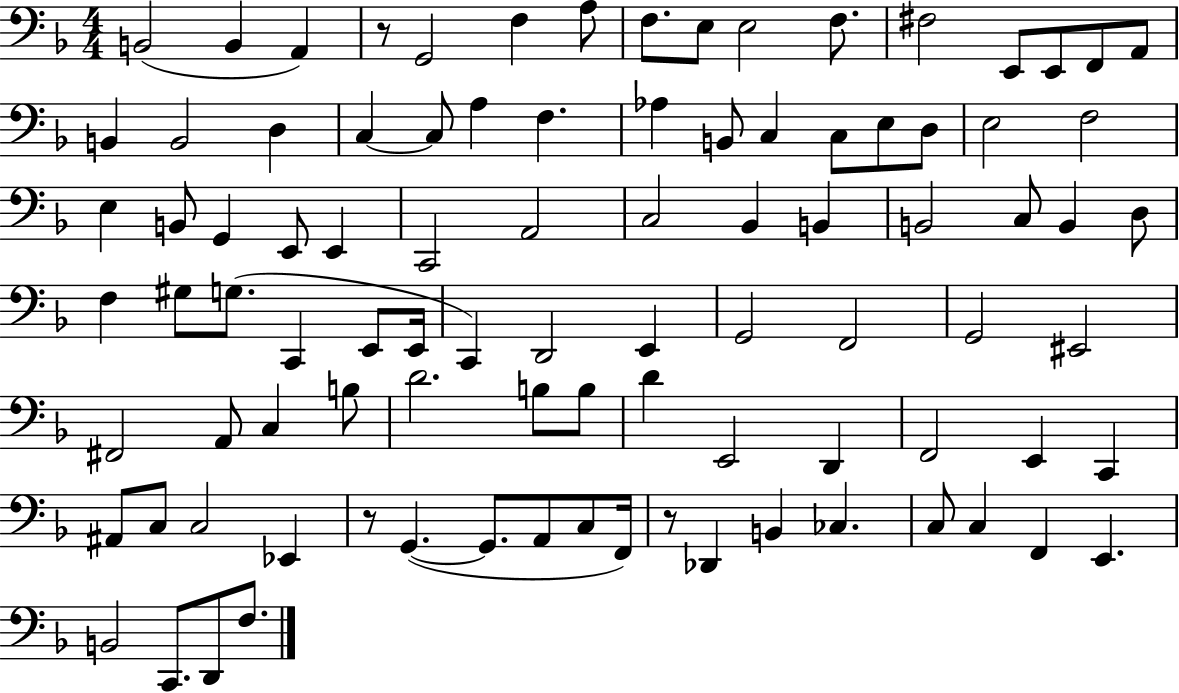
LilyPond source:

{
  \clef bass
  \numericTimeSignature
  \time 4/4
  \key f \major
  b,2( b,4 a,4) | r8 g,2 f4 a8 | f8. e8 e2 f8. | fis2 e,8 e,8 f,8 a,8 | \break b,4 b,2 d4 | c4~ c8 a4 f4. | aes4 b,8 c4 c8 e8 d8 | e2 f2 | \break e4 b,8 g,4 e,8 e,4 | c,2 a,2 | c2 bes,4 b,4 | b,2 c8 b,4 d8 | \break f4 gis8 g8.( c,4 e,8 e,16 | c,4) d,2 e,4 | g,2 f,2 | g,2 eis,2 | \break fis,2 a,8 c4 b8 | d'2. b8 b8 | d'4 e,2 d,4 | f,2 e,4 c,4 | \break ais,8 c8 c2 ees,4 | r8 g,4.~( g,8. a,8 c8 f,16) | r8 des,4 b,4 ces4. | c8 c4 f,4 e,4. | \break b,2 c,8. d,8 f8. | \bar "|."
}